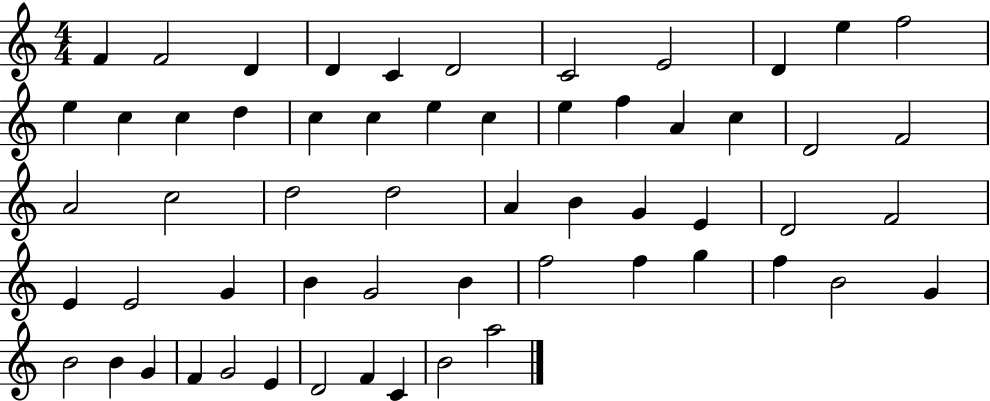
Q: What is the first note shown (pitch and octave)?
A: F4